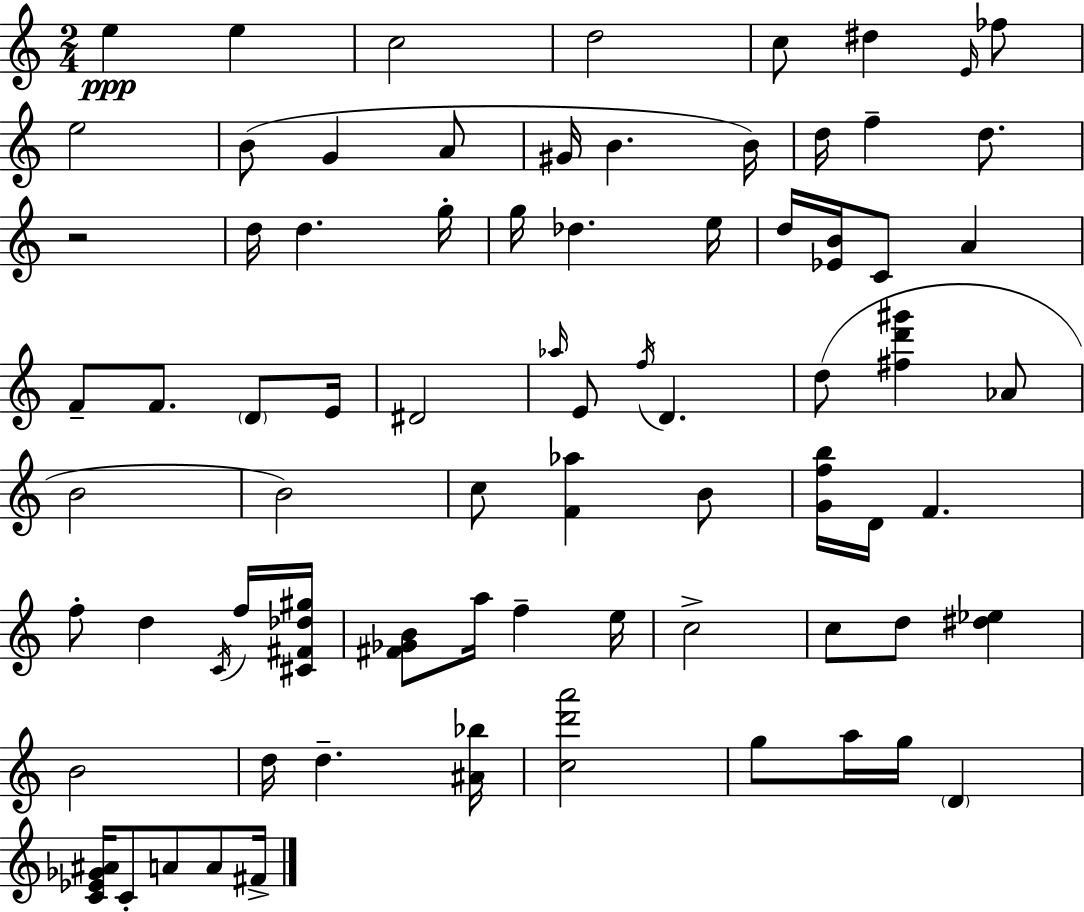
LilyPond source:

{
  \clef treble
  \numericTimeSignature
  \time 2/4
  \key a \minor
  e''4\ppp e''4 | c''2 | d''2 | c''8 dis''4 \grace { e'16 } fes''8 | \break e''2 | b'8( g'4 a'8 | gis'16 b'4. b'16) | d''16 f''4-- d''8. | \break r2 | d''16 d''4. g''16-. | g''16 des''4. e''16 | d''16 <ees' b'>16 c'8 a'4 | \break f'8-- f'8. \parenthesize d'8 e'16 | dis'2 | \grace { aes''16 } e'8 \acciaccatura { f''16 } d'4. | d''8( <fis'' d''' gis'''>4 aes'8 | \break b'2 | b'2) | c''8 <f' aes''>4 b'8 | <g' f'' b''>16 d'16 f'4. | \break f''8-. d''4 \acciaccatura { c'16 } f''16 <cis' fis' des'' gis''>16 | <fis' ges' b'>8 a''16 f''4-- e''16 | c''2-> | c''8 d''8 <dis'' ees''>4 | \break b'2 | d''16 d''4.-- <ais' bes''>16 | <c'' d''' a'''>2 | g''8 a''16 g''16 \parenthesize d'4 | \break <c' ees' ges' ais'>16 c'8-. a'8 a'8 fis'16-> | \bar "|."
}